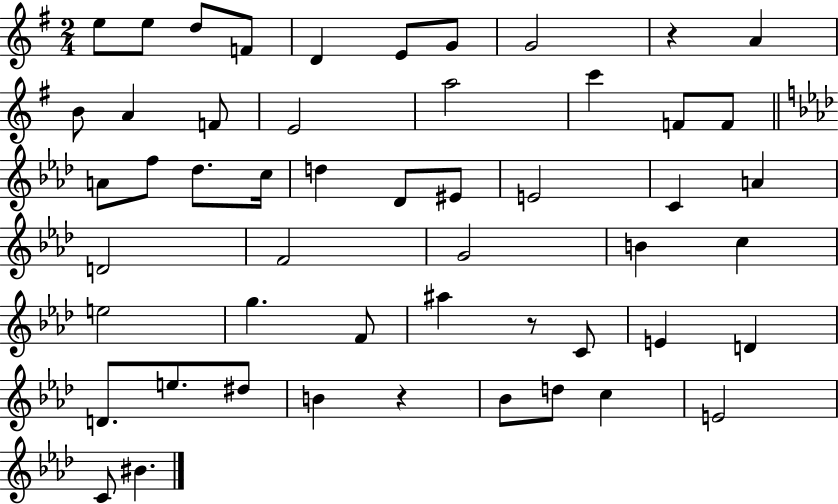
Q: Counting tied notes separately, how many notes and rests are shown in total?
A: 52